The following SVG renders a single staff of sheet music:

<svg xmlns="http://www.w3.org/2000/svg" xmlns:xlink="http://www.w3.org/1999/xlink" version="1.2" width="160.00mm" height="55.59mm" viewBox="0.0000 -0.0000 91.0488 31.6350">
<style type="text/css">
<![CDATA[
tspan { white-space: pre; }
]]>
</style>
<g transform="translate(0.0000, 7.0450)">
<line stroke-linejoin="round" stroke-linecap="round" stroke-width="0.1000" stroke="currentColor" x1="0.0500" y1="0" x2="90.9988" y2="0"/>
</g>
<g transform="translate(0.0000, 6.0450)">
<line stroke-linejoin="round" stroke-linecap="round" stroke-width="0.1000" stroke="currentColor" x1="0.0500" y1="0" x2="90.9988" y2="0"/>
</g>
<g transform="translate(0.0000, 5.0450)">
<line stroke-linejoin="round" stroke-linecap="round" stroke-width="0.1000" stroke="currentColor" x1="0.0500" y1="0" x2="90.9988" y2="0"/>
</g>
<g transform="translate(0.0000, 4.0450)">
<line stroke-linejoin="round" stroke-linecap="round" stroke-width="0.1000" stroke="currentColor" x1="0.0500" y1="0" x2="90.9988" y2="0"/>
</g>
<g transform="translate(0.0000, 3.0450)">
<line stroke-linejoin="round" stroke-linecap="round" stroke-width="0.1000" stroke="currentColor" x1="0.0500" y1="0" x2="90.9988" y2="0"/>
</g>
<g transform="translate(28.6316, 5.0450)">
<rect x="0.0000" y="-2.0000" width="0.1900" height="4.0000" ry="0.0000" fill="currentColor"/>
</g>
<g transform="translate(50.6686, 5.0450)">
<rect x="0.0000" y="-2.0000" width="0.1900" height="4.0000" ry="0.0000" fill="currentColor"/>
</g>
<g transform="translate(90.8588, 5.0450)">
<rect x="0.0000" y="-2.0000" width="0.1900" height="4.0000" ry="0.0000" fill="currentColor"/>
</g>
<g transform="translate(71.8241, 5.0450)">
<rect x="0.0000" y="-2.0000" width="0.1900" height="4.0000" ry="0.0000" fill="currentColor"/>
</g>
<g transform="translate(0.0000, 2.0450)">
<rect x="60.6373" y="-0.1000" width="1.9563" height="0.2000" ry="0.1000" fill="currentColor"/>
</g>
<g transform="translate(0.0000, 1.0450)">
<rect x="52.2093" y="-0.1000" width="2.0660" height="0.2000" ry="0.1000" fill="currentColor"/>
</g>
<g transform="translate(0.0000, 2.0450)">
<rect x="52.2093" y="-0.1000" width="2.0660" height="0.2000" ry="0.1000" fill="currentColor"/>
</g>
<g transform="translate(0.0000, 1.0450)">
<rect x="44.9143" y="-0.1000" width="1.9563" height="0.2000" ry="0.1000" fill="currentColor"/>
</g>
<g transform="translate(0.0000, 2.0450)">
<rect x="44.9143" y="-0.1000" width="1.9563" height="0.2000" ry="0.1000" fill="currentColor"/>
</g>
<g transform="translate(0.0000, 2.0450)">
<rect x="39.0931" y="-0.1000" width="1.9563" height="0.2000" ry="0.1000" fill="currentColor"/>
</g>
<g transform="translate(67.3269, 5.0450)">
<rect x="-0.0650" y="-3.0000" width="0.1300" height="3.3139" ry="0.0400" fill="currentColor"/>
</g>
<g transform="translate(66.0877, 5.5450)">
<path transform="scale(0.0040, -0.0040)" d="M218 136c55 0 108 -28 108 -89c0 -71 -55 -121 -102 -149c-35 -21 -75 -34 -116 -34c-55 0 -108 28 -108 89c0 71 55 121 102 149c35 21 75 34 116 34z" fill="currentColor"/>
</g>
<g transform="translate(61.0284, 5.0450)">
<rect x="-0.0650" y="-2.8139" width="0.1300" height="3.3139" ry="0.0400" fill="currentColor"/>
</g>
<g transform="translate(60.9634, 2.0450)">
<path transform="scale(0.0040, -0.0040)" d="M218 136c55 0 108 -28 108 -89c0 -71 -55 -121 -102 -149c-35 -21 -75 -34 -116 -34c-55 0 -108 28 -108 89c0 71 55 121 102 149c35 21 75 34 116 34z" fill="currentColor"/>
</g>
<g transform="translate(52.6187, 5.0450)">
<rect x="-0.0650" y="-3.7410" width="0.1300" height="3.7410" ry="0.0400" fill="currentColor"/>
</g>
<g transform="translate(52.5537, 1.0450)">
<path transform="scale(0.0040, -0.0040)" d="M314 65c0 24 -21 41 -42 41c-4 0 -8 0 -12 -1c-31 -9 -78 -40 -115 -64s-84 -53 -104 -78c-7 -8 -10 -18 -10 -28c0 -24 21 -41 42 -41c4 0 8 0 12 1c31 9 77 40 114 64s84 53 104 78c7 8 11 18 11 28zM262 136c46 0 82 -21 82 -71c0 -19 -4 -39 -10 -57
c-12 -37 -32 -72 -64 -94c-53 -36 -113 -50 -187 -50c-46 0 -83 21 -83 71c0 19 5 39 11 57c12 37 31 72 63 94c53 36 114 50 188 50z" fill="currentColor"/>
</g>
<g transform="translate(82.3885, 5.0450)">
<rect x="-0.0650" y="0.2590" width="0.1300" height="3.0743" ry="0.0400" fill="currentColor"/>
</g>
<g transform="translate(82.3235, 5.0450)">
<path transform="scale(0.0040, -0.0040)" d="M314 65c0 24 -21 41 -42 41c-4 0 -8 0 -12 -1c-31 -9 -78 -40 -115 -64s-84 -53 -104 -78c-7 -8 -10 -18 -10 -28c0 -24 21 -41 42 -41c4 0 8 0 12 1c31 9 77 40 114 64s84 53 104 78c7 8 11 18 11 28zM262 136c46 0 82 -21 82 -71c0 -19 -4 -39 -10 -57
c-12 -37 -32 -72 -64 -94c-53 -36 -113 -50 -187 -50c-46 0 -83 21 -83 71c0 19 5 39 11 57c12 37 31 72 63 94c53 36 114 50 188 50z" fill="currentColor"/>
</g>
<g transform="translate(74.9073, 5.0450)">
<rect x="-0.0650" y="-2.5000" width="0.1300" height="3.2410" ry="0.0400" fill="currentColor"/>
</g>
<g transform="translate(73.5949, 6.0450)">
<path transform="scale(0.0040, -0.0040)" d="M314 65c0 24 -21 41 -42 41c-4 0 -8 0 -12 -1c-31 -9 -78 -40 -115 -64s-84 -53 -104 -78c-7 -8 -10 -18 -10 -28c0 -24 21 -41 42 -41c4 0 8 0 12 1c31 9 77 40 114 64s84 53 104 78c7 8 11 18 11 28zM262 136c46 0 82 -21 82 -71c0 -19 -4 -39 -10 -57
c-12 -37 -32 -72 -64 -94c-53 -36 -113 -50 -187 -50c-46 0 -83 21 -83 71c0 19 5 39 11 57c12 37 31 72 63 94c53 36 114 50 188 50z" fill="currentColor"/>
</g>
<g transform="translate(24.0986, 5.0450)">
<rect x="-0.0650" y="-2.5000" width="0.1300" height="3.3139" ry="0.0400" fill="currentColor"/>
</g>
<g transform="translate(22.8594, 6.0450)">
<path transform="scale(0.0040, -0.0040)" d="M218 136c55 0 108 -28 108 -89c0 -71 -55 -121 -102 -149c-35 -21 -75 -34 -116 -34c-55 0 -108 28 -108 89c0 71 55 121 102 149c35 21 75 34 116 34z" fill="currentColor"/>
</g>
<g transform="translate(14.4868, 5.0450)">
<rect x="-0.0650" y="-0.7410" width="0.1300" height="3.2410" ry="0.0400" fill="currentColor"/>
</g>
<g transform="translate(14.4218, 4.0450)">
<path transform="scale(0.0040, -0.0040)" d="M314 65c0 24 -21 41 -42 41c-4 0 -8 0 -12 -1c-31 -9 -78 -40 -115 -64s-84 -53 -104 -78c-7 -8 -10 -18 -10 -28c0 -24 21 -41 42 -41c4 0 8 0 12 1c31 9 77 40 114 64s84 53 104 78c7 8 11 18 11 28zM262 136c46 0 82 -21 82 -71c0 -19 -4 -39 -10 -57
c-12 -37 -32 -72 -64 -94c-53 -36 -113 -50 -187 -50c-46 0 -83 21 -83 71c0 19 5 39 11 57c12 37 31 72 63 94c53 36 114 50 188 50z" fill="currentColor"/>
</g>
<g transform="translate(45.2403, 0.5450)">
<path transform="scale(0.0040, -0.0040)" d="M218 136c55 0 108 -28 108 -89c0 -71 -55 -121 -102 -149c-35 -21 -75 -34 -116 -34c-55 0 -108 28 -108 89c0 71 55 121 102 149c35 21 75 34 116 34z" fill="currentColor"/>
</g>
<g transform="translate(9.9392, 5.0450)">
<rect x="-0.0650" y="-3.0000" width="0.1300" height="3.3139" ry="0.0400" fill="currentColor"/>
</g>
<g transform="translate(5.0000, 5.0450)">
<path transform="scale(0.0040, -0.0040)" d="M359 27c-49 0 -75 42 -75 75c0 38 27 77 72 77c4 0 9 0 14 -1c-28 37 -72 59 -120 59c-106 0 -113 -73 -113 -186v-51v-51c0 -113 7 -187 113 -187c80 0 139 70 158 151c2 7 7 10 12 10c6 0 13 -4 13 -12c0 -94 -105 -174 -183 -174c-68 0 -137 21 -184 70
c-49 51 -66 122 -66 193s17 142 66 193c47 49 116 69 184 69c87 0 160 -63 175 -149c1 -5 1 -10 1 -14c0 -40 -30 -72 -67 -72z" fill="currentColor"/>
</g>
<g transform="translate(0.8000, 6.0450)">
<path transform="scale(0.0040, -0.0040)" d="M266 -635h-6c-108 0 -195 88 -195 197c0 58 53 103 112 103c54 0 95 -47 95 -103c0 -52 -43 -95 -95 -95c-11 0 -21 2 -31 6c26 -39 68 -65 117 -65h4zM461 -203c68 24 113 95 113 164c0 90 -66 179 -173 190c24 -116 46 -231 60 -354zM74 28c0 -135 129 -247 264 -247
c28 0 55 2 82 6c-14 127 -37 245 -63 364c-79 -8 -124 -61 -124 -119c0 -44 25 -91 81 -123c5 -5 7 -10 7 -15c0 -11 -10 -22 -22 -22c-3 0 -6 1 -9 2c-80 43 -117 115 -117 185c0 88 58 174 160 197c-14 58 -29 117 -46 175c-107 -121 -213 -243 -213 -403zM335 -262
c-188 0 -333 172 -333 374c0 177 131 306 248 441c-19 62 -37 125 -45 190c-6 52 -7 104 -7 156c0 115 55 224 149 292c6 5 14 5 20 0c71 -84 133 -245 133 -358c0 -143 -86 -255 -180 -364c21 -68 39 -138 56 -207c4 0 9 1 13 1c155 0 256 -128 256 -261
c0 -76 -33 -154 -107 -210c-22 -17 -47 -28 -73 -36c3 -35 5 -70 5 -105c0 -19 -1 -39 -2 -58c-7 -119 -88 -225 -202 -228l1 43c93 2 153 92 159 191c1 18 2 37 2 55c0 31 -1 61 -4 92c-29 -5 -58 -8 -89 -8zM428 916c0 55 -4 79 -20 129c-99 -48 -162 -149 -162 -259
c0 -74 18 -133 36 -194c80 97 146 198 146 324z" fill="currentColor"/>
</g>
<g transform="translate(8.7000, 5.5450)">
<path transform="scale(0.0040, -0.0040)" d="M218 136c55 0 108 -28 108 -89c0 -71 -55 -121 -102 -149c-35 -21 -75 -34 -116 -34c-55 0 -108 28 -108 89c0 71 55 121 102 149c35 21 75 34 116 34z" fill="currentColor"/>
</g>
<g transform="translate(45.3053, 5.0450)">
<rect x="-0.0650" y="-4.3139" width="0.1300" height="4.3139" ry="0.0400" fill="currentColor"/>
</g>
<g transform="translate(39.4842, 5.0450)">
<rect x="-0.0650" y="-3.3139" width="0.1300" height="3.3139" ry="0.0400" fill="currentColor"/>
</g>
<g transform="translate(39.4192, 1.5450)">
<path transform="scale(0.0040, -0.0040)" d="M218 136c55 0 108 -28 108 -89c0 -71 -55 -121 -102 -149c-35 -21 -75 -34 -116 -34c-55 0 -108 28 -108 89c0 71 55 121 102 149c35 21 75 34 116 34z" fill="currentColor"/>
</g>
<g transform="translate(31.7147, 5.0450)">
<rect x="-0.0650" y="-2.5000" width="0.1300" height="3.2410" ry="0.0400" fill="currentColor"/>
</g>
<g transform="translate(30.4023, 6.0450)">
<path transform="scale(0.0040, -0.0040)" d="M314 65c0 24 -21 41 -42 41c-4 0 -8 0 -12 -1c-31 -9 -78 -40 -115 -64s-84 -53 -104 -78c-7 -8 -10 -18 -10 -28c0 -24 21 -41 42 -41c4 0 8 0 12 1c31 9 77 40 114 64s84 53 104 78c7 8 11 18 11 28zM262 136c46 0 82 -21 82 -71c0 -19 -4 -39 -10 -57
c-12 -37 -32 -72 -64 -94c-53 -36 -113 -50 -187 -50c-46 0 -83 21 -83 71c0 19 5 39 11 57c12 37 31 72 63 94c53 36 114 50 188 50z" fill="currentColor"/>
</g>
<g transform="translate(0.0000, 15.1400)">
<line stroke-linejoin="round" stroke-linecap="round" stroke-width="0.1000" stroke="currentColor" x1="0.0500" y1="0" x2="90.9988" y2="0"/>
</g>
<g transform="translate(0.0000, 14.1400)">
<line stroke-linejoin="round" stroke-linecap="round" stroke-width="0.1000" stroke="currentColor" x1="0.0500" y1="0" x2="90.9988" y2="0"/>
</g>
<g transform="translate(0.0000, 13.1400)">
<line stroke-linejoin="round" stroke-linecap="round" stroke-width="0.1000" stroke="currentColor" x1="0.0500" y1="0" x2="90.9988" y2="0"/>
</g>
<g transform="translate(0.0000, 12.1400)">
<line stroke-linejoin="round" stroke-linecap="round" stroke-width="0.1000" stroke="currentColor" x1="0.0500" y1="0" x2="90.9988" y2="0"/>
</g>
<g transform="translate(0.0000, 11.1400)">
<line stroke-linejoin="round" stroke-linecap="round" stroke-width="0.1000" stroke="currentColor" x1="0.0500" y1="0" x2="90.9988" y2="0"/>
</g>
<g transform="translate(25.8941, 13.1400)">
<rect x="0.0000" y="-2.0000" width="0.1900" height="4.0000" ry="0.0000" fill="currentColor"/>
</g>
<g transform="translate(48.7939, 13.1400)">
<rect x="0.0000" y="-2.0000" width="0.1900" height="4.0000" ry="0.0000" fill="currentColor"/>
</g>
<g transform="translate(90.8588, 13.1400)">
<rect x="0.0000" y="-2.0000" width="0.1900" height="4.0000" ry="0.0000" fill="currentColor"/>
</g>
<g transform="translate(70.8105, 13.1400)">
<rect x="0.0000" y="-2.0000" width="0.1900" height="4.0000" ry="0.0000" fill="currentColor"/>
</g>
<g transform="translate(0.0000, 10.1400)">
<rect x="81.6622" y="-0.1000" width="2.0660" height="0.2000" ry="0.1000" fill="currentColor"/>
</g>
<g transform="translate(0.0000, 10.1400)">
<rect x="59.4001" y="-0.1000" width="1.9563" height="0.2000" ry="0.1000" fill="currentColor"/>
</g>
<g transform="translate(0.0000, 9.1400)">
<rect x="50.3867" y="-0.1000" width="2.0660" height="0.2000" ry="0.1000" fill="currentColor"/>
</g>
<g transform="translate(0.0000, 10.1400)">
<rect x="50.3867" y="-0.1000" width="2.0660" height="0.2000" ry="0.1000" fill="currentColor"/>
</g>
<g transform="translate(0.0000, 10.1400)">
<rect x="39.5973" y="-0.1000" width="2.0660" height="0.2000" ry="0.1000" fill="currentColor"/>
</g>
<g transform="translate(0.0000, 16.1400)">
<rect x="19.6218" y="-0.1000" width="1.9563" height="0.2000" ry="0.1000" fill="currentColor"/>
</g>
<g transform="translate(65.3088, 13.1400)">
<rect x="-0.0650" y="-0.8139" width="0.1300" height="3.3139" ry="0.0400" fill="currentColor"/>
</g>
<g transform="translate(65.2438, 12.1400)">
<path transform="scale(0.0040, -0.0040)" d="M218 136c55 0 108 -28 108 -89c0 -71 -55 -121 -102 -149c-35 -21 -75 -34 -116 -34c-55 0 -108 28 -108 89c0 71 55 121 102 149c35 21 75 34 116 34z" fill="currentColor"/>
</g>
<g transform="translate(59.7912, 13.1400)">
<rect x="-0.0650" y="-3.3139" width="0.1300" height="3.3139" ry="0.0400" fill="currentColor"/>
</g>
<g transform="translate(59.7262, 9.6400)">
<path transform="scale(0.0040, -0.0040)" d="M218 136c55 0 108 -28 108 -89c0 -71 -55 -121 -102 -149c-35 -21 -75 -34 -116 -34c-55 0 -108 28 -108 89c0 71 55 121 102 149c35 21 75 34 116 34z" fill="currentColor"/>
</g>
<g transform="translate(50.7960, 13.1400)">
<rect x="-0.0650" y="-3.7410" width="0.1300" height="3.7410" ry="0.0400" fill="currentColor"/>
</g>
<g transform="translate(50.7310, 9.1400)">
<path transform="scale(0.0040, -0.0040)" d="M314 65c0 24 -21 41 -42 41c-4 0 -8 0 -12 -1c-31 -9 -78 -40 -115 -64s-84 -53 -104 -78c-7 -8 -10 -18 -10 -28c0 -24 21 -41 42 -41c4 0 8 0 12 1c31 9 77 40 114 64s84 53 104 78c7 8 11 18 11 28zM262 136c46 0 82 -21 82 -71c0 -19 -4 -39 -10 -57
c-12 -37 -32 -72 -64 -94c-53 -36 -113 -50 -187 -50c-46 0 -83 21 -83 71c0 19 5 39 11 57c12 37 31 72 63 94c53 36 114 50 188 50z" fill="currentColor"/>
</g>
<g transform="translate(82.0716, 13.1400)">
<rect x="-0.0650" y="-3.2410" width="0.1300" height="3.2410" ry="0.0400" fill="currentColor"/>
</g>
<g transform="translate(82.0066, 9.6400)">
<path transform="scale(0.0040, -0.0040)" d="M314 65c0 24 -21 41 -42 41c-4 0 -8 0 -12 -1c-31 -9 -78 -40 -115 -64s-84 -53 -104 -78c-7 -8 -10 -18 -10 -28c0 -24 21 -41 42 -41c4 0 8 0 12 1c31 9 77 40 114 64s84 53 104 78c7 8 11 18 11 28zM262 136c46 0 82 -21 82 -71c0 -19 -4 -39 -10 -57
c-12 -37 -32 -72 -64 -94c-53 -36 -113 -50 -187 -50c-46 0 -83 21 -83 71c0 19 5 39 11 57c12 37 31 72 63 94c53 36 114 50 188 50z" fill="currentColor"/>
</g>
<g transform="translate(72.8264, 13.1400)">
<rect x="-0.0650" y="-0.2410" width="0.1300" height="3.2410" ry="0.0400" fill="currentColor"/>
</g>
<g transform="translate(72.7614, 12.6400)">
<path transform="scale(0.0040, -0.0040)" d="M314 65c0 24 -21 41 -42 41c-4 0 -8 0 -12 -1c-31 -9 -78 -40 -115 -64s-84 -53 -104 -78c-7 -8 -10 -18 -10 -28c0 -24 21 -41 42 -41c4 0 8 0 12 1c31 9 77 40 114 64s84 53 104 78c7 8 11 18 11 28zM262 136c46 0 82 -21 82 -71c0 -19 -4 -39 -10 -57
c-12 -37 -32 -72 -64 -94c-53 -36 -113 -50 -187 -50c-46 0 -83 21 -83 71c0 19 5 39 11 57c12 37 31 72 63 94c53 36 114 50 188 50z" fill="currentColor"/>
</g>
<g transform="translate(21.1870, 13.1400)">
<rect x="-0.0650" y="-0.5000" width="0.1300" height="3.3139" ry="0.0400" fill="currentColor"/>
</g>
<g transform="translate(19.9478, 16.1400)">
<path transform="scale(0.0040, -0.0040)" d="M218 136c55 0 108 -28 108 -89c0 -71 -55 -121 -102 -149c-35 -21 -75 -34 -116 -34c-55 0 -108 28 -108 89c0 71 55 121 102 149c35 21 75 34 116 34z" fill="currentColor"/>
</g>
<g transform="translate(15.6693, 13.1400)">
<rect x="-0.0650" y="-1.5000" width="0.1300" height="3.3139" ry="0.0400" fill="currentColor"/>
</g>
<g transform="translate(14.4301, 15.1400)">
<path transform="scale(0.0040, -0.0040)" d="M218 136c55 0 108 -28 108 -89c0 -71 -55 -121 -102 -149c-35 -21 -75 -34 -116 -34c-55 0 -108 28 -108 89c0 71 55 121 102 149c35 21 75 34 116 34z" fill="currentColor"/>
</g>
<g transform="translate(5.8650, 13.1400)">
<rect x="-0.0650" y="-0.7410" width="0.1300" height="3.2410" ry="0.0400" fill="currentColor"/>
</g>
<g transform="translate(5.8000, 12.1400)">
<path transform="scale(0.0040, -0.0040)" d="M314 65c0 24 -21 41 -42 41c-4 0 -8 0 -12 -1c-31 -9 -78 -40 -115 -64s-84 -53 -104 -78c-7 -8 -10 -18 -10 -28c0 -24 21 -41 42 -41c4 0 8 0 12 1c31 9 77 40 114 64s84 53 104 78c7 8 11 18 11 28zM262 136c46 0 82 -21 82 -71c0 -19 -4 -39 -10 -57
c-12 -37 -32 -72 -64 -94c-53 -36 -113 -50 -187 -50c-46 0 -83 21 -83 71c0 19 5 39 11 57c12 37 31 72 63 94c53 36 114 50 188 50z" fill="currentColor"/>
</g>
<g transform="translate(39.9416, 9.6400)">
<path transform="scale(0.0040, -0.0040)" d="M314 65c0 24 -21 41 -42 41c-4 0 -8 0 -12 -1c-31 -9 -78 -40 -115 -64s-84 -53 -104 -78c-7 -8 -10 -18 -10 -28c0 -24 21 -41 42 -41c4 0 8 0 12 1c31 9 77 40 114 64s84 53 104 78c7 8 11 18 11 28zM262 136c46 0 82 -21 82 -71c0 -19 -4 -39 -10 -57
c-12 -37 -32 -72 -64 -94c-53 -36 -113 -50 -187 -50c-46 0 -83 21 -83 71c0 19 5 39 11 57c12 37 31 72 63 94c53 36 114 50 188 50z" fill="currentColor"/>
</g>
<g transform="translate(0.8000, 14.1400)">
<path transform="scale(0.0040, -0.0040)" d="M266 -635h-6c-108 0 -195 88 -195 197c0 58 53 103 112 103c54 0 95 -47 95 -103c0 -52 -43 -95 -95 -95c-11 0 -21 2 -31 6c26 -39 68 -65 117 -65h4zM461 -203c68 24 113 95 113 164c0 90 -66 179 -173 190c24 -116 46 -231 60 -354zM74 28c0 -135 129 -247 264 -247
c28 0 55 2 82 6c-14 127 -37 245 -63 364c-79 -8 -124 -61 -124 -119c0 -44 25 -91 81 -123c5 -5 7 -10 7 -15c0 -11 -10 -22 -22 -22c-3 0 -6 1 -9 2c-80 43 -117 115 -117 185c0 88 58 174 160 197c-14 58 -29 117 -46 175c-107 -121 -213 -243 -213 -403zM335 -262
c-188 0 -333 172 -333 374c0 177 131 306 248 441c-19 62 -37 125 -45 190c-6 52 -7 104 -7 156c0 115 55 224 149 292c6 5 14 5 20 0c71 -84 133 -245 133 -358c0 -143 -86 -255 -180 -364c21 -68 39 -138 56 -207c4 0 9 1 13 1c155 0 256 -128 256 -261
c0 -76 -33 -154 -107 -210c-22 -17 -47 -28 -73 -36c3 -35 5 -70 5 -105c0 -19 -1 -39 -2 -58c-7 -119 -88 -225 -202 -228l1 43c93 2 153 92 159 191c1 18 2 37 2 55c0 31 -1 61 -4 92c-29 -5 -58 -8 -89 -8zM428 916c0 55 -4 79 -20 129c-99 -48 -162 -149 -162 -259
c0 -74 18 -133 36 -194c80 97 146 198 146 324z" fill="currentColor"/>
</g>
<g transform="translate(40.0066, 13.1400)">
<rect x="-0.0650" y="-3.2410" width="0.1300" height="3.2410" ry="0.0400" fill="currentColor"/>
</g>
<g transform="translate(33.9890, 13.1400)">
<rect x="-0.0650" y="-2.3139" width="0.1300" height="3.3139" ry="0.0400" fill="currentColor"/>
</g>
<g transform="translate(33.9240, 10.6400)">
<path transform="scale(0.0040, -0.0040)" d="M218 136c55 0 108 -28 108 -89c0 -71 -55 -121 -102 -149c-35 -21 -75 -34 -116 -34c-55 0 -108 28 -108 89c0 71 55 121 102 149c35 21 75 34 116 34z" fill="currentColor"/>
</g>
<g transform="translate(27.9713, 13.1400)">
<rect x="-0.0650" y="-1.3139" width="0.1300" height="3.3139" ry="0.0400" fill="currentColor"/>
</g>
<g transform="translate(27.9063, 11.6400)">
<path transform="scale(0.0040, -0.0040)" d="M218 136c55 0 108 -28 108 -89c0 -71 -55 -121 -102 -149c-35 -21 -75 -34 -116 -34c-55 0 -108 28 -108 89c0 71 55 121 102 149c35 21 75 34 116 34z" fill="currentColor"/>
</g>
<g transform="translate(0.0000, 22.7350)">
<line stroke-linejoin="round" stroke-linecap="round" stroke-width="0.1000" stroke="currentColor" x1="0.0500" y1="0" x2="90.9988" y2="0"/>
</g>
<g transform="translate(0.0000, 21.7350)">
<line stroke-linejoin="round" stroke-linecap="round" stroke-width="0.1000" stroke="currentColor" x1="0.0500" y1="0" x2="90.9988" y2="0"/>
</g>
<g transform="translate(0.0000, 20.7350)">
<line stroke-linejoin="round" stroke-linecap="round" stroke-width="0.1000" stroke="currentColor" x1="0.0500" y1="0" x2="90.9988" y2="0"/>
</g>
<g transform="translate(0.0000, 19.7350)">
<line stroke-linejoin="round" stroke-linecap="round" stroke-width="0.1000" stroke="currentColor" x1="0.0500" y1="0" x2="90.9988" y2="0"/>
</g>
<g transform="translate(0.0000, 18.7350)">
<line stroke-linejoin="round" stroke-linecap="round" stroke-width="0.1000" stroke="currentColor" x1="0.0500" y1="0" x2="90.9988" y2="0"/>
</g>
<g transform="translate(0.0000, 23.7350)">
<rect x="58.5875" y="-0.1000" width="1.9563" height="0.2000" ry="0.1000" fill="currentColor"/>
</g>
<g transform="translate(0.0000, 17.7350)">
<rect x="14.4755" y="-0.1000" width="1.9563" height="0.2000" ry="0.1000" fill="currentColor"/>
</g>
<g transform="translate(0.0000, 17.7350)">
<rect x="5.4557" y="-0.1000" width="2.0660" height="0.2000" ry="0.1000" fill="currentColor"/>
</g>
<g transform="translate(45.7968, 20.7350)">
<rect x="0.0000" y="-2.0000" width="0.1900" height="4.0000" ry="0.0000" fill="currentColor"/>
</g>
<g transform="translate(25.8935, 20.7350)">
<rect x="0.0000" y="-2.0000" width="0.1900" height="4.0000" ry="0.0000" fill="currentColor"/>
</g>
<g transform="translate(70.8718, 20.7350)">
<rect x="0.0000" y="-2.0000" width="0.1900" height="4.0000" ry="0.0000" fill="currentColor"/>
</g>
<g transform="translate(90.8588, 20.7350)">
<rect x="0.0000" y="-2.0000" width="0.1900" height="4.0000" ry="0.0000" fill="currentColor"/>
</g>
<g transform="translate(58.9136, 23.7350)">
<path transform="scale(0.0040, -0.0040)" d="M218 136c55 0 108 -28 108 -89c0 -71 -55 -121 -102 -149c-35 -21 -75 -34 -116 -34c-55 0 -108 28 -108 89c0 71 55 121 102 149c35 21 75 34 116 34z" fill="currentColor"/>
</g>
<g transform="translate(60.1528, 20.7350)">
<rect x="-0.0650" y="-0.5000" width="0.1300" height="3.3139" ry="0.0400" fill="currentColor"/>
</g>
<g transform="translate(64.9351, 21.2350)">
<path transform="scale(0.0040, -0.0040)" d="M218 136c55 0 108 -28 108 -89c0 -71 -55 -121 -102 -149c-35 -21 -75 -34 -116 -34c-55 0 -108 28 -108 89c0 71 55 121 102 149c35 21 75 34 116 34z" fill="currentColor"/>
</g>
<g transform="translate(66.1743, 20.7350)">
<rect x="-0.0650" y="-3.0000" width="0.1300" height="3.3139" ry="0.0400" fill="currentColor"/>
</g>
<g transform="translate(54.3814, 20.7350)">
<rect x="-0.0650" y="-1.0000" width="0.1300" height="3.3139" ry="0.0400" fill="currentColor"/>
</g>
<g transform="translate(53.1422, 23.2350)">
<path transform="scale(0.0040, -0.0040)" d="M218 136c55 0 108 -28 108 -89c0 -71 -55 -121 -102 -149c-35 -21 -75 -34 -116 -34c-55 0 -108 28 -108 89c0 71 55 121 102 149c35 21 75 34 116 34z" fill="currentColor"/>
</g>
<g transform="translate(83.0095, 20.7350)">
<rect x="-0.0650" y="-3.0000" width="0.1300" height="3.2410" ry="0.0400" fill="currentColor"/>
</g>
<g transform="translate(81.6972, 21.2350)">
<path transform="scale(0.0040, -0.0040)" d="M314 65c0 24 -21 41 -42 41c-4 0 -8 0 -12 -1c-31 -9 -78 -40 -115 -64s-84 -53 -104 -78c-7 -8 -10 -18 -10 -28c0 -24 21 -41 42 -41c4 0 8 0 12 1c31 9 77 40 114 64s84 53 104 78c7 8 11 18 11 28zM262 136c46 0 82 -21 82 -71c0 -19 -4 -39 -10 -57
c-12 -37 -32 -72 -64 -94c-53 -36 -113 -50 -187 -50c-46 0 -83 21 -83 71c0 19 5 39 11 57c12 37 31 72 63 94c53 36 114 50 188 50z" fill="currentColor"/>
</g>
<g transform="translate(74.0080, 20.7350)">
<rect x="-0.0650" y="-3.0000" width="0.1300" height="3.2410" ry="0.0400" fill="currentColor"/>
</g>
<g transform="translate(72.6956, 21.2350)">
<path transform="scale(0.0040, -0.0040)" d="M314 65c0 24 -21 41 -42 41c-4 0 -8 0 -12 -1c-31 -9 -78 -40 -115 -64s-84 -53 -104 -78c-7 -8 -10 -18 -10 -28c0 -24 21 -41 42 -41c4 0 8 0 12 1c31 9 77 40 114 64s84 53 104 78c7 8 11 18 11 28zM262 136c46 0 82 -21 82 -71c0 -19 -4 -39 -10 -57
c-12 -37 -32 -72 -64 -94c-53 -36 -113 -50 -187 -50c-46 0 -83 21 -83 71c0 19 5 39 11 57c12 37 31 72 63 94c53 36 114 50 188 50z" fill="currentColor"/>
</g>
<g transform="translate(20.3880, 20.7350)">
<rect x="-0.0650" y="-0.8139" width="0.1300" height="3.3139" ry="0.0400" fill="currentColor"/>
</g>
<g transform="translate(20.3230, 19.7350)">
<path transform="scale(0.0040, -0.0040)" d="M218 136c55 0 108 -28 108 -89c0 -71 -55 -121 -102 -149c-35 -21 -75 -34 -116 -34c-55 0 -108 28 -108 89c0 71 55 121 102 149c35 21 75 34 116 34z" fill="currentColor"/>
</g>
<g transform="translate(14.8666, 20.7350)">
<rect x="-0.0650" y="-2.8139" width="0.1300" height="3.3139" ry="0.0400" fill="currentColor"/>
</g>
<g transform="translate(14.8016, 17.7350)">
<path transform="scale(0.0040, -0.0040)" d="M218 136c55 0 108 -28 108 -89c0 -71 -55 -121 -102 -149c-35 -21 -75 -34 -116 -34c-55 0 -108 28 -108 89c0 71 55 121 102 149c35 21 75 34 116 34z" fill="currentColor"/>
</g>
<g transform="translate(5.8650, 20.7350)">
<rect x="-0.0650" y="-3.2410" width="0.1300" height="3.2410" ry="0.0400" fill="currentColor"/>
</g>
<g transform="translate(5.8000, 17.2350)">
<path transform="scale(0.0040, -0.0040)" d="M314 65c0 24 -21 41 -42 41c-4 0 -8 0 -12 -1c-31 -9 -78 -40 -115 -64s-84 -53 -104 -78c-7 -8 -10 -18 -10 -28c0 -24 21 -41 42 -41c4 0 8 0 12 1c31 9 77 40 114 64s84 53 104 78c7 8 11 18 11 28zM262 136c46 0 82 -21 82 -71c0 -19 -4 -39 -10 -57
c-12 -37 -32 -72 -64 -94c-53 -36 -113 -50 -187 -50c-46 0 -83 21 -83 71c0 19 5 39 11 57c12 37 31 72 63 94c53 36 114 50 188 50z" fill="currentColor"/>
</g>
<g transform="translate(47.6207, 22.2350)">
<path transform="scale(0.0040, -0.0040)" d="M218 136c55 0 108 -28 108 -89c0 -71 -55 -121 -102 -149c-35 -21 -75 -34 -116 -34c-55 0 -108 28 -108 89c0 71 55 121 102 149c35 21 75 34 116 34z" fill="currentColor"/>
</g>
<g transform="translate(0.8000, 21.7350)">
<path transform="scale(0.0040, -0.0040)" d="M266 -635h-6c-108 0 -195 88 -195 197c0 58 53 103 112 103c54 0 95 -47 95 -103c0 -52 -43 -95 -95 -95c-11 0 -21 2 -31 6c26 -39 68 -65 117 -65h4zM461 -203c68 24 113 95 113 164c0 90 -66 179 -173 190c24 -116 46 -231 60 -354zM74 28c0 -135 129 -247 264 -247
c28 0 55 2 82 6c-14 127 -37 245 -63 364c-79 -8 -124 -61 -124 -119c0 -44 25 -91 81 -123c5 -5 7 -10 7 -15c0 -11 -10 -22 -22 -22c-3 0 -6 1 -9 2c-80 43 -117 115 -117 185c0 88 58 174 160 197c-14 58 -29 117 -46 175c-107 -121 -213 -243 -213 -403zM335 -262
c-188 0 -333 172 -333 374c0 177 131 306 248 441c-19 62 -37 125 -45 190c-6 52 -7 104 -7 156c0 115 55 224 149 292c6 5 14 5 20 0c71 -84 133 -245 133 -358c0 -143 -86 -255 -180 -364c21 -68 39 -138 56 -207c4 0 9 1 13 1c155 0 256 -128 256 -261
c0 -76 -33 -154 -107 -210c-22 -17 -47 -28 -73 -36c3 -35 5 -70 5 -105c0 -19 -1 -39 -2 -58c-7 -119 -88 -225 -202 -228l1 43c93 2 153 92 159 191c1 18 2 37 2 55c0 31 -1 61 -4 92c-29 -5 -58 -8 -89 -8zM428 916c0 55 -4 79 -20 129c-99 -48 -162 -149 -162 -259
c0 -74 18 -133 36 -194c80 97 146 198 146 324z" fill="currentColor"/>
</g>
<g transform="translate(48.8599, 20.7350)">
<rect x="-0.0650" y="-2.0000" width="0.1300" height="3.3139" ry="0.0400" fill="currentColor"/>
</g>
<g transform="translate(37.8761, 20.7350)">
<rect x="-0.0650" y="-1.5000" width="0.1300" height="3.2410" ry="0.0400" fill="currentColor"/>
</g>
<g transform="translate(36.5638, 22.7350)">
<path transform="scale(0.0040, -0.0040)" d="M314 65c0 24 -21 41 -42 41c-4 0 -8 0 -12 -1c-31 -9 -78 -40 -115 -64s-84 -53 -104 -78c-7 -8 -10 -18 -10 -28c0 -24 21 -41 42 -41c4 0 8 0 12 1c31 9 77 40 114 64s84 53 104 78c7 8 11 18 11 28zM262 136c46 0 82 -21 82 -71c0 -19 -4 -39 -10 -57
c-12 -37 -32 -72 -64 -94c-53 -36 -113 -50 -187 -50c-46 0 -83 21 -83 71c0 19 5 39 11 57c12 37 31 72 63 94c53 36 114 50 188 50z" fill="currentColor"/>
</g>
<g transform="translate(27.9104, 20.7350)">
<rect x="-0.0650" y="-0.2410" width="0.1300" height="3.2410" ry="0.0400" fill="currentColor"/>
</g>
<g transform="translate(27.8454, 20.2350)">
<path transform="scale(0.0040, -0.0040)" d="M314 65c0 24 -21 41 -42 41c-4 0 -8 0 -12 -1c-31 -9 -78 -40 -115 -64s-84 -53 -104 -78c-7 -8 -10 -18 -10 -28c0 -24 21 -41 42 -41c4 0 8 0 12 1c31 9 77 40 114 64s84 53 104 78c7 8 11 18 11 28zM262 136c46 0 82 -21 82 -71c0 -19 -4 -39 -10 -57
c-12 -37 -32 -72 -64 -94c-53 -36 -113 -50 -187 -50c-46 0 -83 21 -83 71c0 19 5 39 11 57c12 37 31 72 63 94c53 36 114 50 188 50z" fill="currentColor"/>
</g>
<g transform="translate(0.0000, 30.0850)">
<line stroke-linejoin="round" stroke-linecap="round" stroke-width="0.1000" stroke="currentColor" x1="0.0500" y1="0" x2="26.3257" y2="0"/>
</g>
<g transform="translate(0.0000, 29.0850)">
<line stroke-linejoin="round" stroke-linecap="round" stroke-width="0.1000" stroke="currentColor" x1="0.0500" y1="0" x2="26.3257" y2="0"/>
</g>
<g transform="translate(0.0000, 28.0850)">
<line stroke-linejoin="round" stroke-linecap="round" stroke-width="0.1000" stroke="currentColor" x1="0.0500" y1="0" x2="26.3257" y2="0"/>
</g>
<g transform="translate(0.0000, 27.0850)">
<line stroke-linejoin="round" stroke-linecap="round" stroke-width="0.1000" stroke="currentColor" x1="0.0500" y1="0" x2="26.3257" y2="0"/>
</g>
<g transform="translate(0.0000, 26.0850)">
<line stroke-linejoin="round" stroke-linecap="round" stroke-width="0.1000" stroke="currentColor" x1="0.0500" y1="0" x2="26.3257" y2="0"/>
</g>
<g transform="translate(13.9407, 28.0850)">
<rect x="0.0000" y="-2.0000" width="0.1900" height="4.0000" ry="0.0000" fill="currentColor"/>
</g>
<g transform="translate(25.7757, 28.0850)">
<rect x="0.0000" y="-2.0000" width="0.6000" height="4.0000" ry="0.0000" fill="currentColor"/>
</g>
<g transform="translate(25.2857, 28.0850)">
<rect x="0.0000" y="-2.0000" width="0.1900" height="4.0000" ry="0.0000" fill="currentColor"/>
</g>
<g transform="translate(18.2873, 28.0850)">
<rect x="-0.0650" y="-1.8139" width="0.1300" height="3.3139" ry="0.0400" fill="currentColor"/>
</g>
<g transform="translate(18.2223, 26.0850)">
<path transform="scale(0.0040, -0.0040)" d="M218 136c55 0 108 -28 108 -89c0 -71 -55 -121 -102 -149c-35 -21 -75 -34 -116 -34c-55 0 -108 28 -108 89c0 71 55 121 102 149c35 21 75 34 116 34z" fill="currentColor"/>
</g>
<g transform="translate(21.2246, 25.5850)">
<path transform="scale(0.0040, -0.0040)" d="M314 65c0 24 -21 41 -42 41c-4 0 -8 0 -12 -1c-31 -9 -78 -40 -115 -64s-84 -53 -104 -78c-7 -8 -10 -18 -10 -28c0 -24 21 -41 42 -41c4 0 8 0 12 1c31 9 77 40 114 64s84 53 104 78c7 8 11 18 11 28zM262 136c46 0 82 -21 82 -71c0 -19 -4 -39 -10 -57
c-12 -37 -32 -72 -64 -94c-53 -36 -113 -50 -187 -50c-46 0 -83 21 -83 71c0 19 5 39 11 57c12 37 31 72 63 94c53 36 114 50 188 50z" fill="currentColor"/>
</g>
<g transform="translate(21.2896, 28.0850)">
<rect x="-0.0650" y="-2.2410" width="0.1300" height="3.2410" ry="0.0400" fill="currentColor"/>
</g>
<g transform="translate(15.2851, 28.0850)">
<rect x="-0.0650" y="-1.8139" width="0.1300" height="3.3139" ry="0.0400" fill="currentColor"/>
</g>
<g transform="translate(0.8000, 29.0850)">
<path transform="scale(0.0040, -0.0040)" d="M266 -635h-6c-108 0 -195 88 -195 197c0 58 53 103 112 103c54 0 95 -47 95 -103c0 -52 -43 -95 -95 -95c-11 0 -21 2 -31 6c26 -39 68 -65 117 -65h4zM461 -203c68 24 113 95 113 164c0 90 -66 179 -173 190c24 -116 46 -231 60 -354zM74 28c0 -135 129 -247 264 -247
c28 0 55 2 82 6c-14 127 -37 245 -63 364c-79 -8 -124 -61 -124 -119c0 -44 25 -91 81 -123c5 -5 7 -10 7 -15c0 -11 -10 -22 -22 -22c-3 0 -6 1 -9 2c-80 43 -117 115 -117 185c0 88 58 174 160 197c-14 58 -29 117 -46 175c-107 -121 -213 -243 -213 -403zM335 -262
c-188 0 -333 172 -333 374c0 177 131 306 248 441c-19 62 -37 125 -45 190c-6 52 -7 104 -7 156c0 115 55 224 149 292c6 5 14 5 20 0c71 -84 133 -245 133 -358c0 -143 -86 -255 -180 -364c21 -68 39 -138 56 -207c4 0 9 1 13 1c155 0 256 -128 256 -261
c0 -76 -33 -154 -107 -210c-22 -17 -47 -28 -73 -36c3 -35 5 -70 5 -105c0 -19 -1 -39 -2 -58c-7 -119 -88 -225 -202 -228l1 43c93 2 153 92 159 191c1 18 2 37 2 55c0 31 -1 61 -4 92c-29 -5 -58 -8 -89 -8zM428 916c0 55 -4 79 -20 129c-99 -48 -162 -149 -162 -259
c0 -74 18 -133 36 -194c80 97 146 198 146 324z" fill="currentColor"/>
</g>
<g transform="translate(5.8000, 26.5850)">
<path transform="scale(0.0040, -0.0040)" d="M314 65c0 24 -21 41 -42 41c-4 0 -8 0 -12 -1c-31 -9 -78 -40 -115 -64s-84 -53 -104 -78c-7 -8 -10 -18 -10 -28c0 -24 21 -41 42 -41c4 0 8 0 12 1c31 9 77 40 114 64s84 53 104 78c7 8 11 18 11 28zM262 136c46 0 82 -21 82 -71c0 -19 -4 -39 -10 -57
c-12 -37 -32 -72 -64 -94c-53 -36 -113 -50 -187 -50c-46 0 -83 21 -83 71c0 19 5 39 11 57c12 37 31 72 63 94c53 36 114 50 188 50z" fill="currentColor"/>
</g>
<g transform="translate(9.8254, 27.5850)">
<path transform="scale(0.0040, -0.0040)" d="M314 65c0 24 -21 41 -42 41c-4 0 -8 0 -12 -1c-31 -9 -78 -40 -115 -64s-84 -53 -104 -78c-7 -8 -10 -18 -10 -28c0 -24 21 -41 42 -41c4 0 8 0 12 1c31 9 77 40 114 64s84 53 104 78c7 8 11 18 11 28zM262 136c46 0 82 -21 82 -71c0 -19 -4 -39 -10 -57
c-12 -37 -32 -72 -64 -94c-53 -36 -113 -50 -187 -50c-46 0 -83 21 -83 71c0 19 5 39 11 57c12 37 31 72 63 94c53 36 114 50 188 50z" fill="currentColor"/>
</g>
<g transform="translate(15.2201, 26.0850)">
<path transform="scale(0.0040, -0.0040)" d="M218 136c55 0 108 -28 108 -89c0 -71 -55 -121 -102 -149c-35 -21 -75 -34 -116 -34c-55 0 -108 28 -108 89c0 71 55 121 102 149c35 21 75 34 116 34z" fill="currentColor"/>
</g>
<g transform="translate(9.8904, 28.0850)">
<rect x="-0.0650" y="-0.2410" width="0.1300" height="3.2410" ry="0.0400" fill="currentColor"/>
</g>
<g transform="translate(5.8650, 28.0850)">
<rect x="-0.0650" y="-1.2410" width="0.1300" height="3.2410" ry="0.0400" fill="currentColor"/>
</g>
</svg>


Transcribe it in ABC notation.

X:1
T:
M:C
L:1/8
K:C
A2 d4 G2 | G4 b2 d'2 | c'4 a2 A2 | G4 B4 |
d4 E2 C2 | e2 g2 b4 | c'4 b2 d2 | c4 b4 |
b4 a2 d2 | c4 E4 | F2 D2 C2 A2 | A4 A4 |
e4 c4 | f2 f2 g4 |]